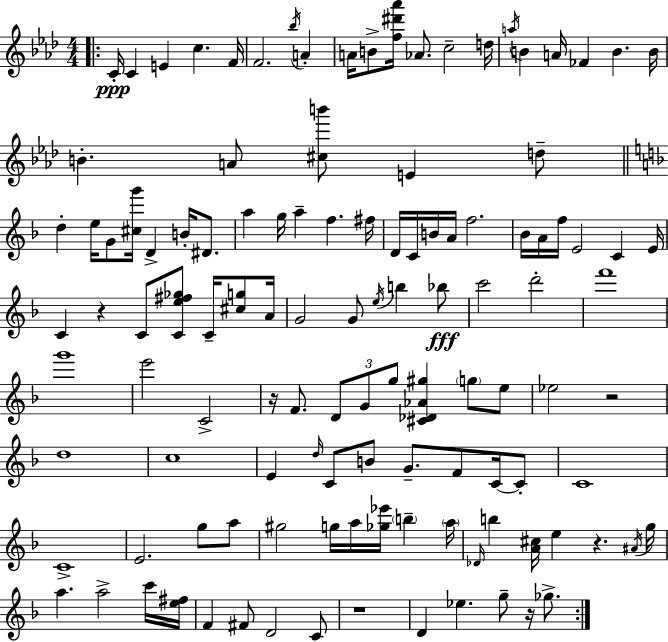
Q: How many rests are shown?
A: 6